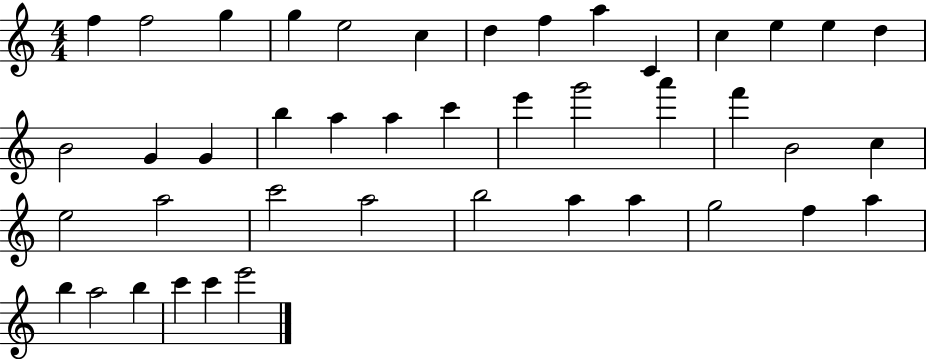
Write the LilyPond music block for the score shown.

{
  \clef treble
  \numericTimeSignature
  \time 4/4
  \key c \major
  f''4 f''2 g''4 | g''4 e''2 c''4 | d''4 f''4 a''4 c'4 | c''4 e''4 e''4 d''4 | \break b'2 g'4 g'4 | b''4 a''4 a''4 c'''4 | e'''4 g'''2 a'''4 | f'''4 b'2 c''4 | \break e''2 a''2 | c'''2 a''2 | b''2 a''4 a''4 | g''2 f''4 a''4 | \break b''4 a''2 b''4 | c'''4 c'''4 e'''2 | \bar "|."
}